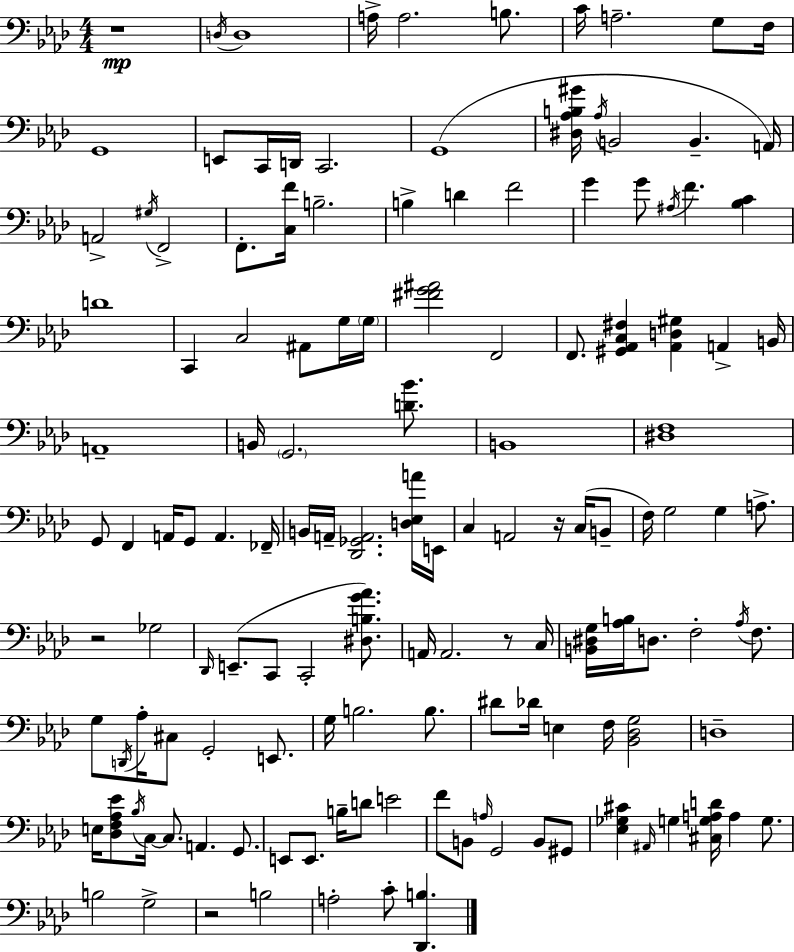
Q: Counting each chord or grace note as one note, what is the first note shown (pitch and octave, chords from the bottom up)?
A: D3